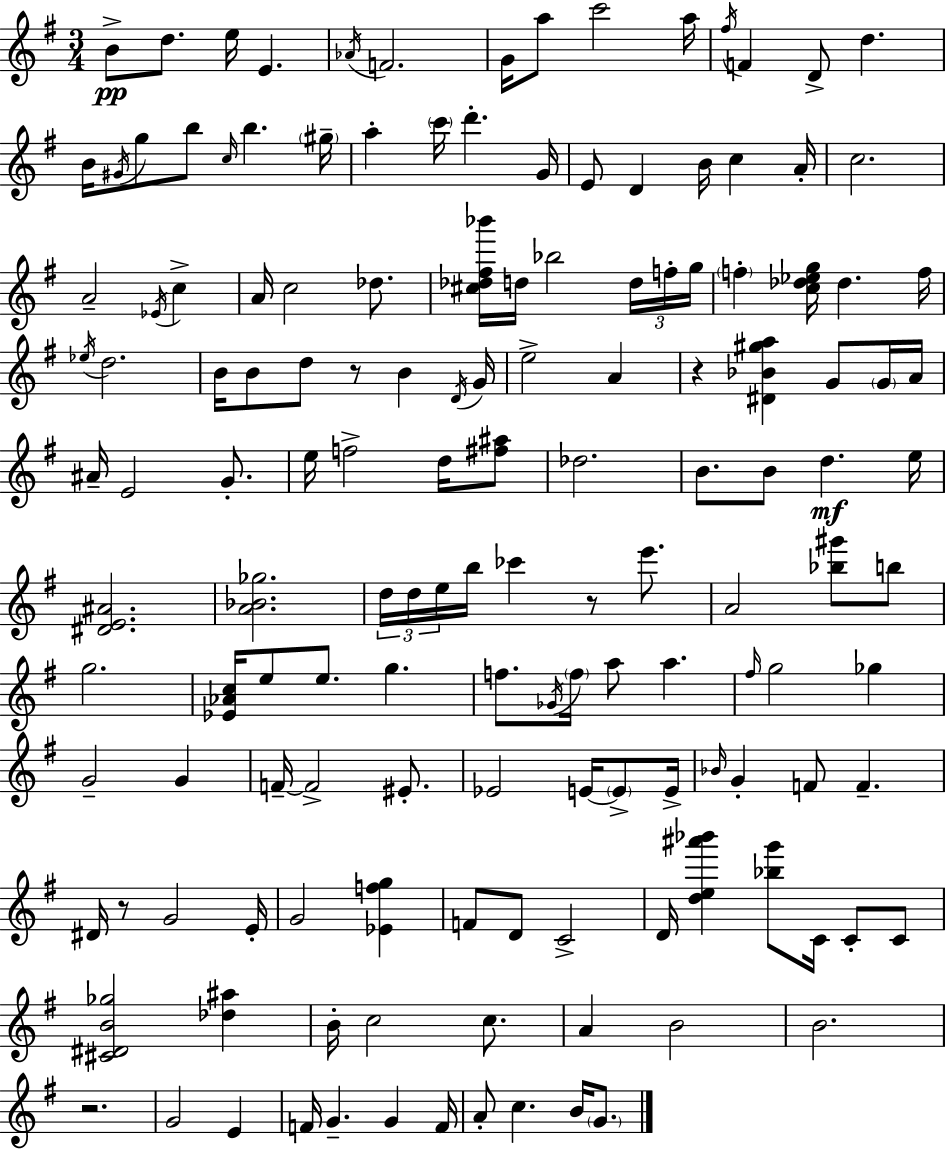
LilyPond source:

{
  \clef treble
  \numericTimeSignature
  \time 3/4
  \key e \minor
  b'8->\pp d''8. e''16 e'4. | \acciaccatura { aes'16 } f'2. | g'16 a''8 c'''2 a''16 | \acciaccatura { fis''16 } f'4 d'8-> d''4. | \break b'16 \acciaccatura { gis'16 } g''8 b''8 \grace { c''16 } b''4. \parenthesize gis''16-- | a''4-. \parenthesize c'''16 d'''4.-. g'16 | e'8 d'4 b'16 c''4 a'16-. | c''2. | \break a'2-- \acciaccatura { ees'16 } c''4-> | a'16 c''2 des''8. | <cis'' des'' fis'' bes'''>16 d''16 bes''2 \tuplet 3/2 { d''16 f''16-. g''16 } | \parenthesize f''4-. <c'' des'' ees'' g''>16 des''4. f''16 | \break \acciaccatura { ees''16 } d''2. | b'16 b'8 d''8 r8 b'4 \acciaccatura { d'16 } g'16 | e''2-> a'4 | r4 <dis' bes' gis'' a''>4 g'8 \parenthesize g'16 a'16 | \break ais'16-- e'2 g'8.-. | e''16 f''2-> d''16 <fis'' ais''>8 | des''2. | b'8. b'8 d''4.\mf e''16 | \break <dis' e' ais'>2. | <a' bes' ges''>2. | \tuplet 3/2 { d''16 d''16 e''16 } b''16 ces'''4 r8 e'''8. | a'2 <bes'' gis'''>8 b''8 | \break g''2. | <ees' aes' c''>16 e''8 e''8. g''4. | f''8. \acciaccatura { ges'16 } \parenthesize f''16 a''8 a''4. | \grace { fis''16 } g''2 ges''4 | \break g'2-- g'4 | f'16--~ f'2-> eis'8.-. | ees'2 e'16~ \parenthesize e'8-> e'16-> | \grace { bes'16 } g'4-. f'8 f'4.-- | \break dis'16 r8 g'2 e'16-. | g'2 <ees' f'' g''>4 | f'8 d'8 c'2-> | d'16 <d'' e'' ais''' bes'''>4 <bes'' g'''>8 c'16 c'8-. c'8 | \break <cis' dis' b' ges''>2 <des'' ais''>4 | b'16-. c''2 c''8. | a'4 b'2 | b'2. | \break r2. | g'2 e'4 | f'16 g'4.-- g'4 f'16 | a'8-. c''4. b'16 \parenthesize g'8. | \break \bar "|."
}